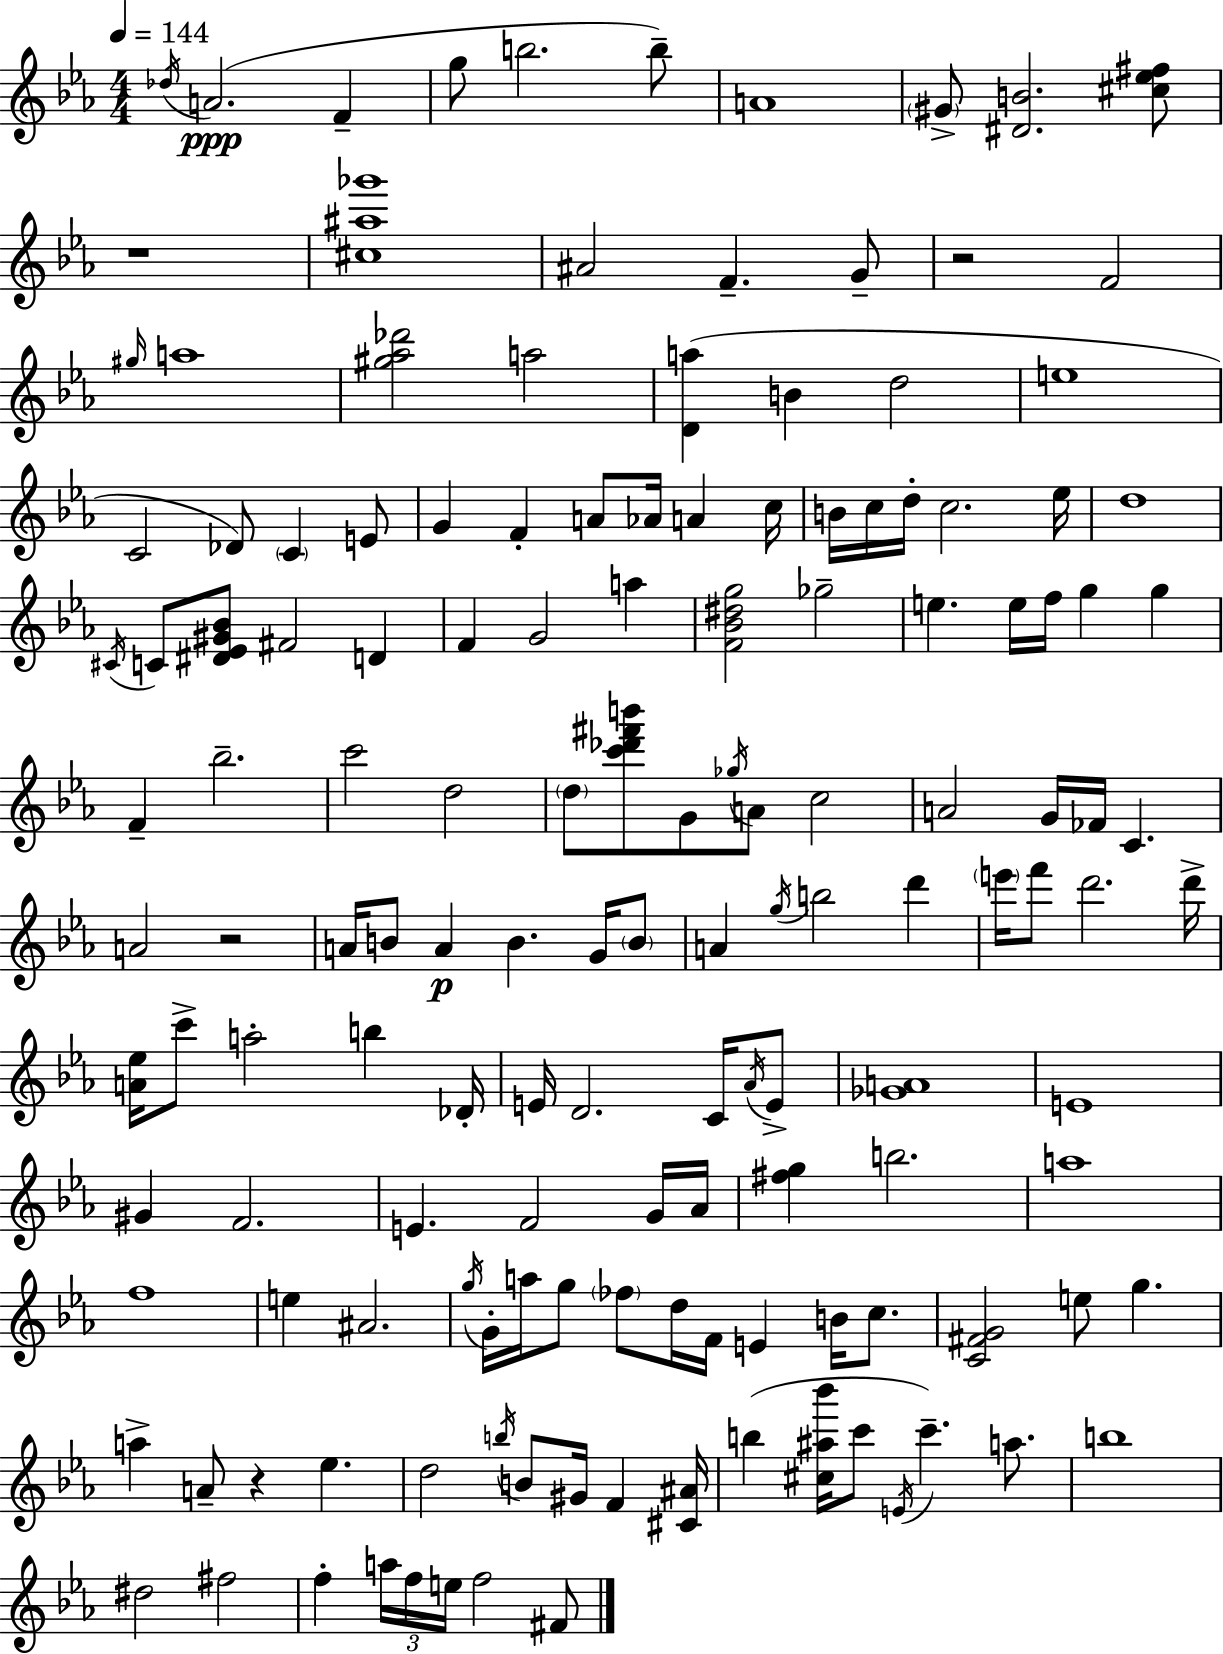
{Db5/s} A4/h. F4/q G5/e B5/h. B5/e A4/w G#4/e [D#4,B4]/h. [C#5,Eb5,F#5]/e R/w [C#5,A#5,Gb6]/w A#4/h F4/q. G4/e R/h F4/h {G#5/s} A5/w [G#5,Ab5,Db6]/h A5/h [D4,A5]/q B4/q D5/h E5/w C4/h Db4/e C4/q E4/e G4/q F4/q A4/e Ab4/s A4/q C5/s B4/s C5/s D5/s C5/h. Eb5/s D5/w {C#4/s} C4/e [D#4,Eb4,G#4,Bb4]/e F#4/h D4/q F4/q G4/h A5/q [F4,Bb4,D#5,G5]/h Gb5/h E5/q. E5/s F5/s G5/q G5/q F4/q Bb5/h. C6/h D5/h D5/e [C6,Db6,F#6,B6]/e G4/e {Gb5/s} A4/e C5/h A4/h G4/s Fb4/s C4/q. A4/h R/h A4/s B4/e A4/q B4/q. G4/s B4/e A4/q {G5/s} B5/h D6/q E6/s F6/e D6/h. D6/s [A4,Eb5]/s C6/e A5/h B5/q Db4/s E4/s D4/h. C4/s {Ab4/s} E4/e [Gb4,A4]/w E4/w G#4/q F4/h. E4/q. F4/h G4/s Ab4/s [F#5,G5]/q B5/h. A5/w F5/w E5/q A#4/h. {G5/s} G4/s A5/s G5/e Fb5/e D5/s F4/s E4/q B4/s C5/e. [C4,F#4,G4]/h E5/e G5/q. A5/q A4/e R/q Eb5/q. D5/h {B5/s} B4/e G#4/s F4/q [C#4,A#4]/s B5/q [C#5,A#5,Bb6]/s C6/e {E4/s} C6/q. A5/e. B5/w D#5/h F#5/h F5/q 3(A5/s F5/s E5/s) F5/h F#4/e